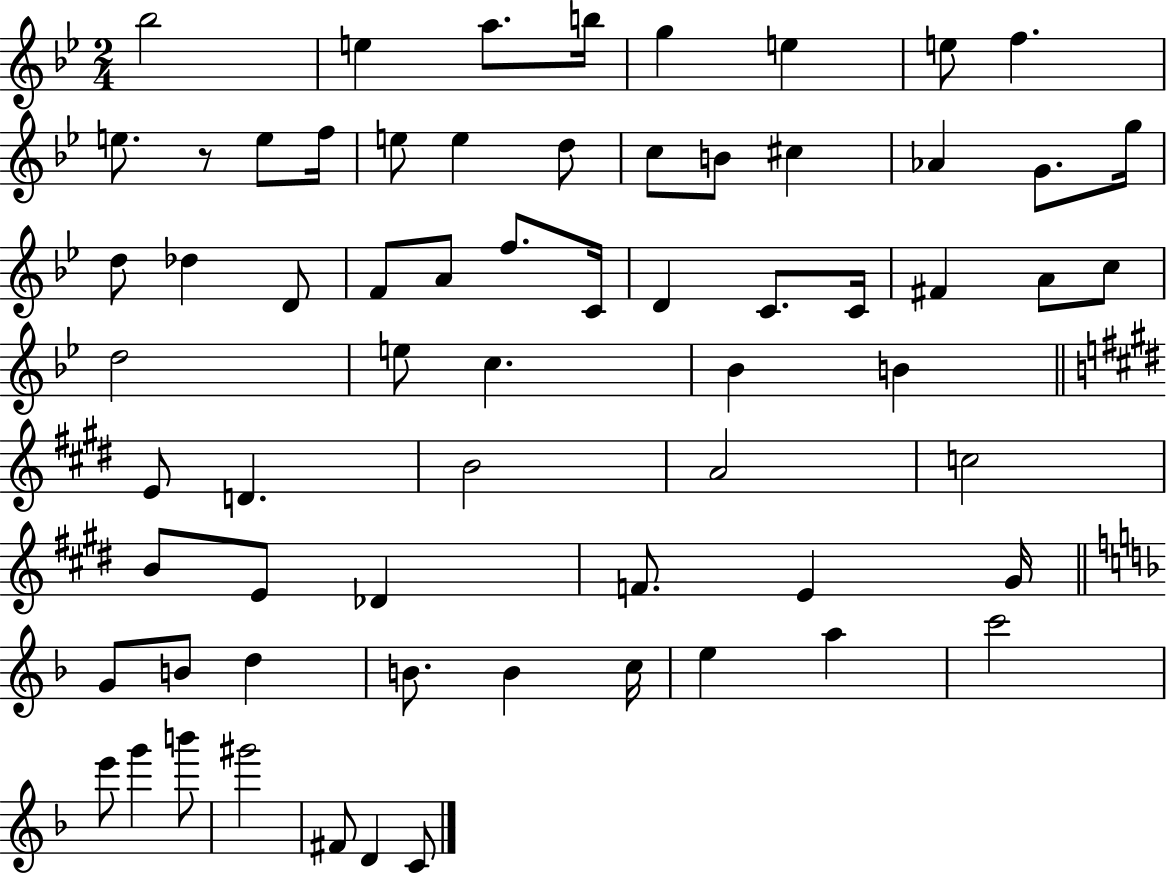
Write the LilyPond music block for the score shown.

{
  \clef treble
  \numericTimeSignature
  \time 2/4
  \key bes \major
  bes''2 | e''4 a''8. b''16 | g''4 e''4 | e''8 f''4. | \break e''8. r8 e''8 f''16 | e''8 e''4 d''8 | c''8 b'8 cis''4 | aes'4 g'8. g''16 | \break d''8 des''4 d'8 | f'8 a'8 f''8. c'16 | d'4 c'8. c'16 | fis'4 a'8 c''8 | \break d''2 | e''8 c''4. | bes'4 b'4 | \bar "||" \break \key e \major e'8 d'4. | b'2 | a'2 | c''2 | \break b'8 e'8 des'4 | f'8. e'4 gis'16 | \bar "||" \break \key d \minor g'8 b'8 d''4 | b'8. b'4 c''16 | e''4 a''4 | c'''2 | \break e'''8 g'''4 b'''8 | gis'''2 | fis'8 d'4 c'8 | \bar "|."
}